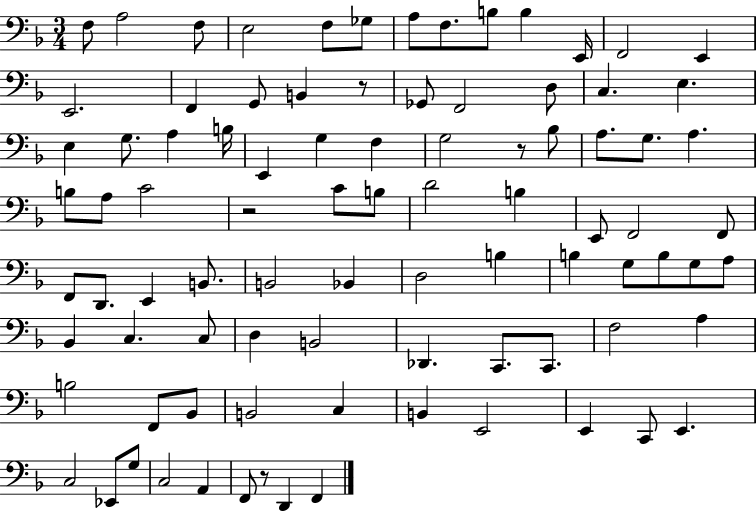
X:1
T:
M:3/4
L:1/8
K:F clef=bass
F, A,4 F, | E,4 F, _G, | A, F,3/2 =B, =B,2 E,,/2 | F,,4 E,,2 |
E,,6 | F,,2 G,, =B,,2 z | _G,, F,,4 D, | C,3 E,3 |
E,2 G,3/2 A,2 =B,/2 | E,,2 G,2 F,2 | G,4 z B, | A,3/2 G,3/2 A,3 |
=B, A, C4 | z4 C =B, | D4 =B,2 | E,, F,,4 F,, |
F,, D,,3/2 E,,2 =B,,3/2 | =B,,4 _B,,2 | D,4 =B,2 | =B,2 G, =B, G, A, |
B,,2 C,3 C, | D,2 =B,,4 | _D,,3 C,,3/2 C,,3/2 | F,4 A,2 |
=B,4 F,, _B,, | =B,,4 C,2 | =B,,2 E,,4 | E,,2 C,, E,,3 |
C,4 _E,, G, | C,4 A,,2 | F,, z D,,2 F,,2 |]